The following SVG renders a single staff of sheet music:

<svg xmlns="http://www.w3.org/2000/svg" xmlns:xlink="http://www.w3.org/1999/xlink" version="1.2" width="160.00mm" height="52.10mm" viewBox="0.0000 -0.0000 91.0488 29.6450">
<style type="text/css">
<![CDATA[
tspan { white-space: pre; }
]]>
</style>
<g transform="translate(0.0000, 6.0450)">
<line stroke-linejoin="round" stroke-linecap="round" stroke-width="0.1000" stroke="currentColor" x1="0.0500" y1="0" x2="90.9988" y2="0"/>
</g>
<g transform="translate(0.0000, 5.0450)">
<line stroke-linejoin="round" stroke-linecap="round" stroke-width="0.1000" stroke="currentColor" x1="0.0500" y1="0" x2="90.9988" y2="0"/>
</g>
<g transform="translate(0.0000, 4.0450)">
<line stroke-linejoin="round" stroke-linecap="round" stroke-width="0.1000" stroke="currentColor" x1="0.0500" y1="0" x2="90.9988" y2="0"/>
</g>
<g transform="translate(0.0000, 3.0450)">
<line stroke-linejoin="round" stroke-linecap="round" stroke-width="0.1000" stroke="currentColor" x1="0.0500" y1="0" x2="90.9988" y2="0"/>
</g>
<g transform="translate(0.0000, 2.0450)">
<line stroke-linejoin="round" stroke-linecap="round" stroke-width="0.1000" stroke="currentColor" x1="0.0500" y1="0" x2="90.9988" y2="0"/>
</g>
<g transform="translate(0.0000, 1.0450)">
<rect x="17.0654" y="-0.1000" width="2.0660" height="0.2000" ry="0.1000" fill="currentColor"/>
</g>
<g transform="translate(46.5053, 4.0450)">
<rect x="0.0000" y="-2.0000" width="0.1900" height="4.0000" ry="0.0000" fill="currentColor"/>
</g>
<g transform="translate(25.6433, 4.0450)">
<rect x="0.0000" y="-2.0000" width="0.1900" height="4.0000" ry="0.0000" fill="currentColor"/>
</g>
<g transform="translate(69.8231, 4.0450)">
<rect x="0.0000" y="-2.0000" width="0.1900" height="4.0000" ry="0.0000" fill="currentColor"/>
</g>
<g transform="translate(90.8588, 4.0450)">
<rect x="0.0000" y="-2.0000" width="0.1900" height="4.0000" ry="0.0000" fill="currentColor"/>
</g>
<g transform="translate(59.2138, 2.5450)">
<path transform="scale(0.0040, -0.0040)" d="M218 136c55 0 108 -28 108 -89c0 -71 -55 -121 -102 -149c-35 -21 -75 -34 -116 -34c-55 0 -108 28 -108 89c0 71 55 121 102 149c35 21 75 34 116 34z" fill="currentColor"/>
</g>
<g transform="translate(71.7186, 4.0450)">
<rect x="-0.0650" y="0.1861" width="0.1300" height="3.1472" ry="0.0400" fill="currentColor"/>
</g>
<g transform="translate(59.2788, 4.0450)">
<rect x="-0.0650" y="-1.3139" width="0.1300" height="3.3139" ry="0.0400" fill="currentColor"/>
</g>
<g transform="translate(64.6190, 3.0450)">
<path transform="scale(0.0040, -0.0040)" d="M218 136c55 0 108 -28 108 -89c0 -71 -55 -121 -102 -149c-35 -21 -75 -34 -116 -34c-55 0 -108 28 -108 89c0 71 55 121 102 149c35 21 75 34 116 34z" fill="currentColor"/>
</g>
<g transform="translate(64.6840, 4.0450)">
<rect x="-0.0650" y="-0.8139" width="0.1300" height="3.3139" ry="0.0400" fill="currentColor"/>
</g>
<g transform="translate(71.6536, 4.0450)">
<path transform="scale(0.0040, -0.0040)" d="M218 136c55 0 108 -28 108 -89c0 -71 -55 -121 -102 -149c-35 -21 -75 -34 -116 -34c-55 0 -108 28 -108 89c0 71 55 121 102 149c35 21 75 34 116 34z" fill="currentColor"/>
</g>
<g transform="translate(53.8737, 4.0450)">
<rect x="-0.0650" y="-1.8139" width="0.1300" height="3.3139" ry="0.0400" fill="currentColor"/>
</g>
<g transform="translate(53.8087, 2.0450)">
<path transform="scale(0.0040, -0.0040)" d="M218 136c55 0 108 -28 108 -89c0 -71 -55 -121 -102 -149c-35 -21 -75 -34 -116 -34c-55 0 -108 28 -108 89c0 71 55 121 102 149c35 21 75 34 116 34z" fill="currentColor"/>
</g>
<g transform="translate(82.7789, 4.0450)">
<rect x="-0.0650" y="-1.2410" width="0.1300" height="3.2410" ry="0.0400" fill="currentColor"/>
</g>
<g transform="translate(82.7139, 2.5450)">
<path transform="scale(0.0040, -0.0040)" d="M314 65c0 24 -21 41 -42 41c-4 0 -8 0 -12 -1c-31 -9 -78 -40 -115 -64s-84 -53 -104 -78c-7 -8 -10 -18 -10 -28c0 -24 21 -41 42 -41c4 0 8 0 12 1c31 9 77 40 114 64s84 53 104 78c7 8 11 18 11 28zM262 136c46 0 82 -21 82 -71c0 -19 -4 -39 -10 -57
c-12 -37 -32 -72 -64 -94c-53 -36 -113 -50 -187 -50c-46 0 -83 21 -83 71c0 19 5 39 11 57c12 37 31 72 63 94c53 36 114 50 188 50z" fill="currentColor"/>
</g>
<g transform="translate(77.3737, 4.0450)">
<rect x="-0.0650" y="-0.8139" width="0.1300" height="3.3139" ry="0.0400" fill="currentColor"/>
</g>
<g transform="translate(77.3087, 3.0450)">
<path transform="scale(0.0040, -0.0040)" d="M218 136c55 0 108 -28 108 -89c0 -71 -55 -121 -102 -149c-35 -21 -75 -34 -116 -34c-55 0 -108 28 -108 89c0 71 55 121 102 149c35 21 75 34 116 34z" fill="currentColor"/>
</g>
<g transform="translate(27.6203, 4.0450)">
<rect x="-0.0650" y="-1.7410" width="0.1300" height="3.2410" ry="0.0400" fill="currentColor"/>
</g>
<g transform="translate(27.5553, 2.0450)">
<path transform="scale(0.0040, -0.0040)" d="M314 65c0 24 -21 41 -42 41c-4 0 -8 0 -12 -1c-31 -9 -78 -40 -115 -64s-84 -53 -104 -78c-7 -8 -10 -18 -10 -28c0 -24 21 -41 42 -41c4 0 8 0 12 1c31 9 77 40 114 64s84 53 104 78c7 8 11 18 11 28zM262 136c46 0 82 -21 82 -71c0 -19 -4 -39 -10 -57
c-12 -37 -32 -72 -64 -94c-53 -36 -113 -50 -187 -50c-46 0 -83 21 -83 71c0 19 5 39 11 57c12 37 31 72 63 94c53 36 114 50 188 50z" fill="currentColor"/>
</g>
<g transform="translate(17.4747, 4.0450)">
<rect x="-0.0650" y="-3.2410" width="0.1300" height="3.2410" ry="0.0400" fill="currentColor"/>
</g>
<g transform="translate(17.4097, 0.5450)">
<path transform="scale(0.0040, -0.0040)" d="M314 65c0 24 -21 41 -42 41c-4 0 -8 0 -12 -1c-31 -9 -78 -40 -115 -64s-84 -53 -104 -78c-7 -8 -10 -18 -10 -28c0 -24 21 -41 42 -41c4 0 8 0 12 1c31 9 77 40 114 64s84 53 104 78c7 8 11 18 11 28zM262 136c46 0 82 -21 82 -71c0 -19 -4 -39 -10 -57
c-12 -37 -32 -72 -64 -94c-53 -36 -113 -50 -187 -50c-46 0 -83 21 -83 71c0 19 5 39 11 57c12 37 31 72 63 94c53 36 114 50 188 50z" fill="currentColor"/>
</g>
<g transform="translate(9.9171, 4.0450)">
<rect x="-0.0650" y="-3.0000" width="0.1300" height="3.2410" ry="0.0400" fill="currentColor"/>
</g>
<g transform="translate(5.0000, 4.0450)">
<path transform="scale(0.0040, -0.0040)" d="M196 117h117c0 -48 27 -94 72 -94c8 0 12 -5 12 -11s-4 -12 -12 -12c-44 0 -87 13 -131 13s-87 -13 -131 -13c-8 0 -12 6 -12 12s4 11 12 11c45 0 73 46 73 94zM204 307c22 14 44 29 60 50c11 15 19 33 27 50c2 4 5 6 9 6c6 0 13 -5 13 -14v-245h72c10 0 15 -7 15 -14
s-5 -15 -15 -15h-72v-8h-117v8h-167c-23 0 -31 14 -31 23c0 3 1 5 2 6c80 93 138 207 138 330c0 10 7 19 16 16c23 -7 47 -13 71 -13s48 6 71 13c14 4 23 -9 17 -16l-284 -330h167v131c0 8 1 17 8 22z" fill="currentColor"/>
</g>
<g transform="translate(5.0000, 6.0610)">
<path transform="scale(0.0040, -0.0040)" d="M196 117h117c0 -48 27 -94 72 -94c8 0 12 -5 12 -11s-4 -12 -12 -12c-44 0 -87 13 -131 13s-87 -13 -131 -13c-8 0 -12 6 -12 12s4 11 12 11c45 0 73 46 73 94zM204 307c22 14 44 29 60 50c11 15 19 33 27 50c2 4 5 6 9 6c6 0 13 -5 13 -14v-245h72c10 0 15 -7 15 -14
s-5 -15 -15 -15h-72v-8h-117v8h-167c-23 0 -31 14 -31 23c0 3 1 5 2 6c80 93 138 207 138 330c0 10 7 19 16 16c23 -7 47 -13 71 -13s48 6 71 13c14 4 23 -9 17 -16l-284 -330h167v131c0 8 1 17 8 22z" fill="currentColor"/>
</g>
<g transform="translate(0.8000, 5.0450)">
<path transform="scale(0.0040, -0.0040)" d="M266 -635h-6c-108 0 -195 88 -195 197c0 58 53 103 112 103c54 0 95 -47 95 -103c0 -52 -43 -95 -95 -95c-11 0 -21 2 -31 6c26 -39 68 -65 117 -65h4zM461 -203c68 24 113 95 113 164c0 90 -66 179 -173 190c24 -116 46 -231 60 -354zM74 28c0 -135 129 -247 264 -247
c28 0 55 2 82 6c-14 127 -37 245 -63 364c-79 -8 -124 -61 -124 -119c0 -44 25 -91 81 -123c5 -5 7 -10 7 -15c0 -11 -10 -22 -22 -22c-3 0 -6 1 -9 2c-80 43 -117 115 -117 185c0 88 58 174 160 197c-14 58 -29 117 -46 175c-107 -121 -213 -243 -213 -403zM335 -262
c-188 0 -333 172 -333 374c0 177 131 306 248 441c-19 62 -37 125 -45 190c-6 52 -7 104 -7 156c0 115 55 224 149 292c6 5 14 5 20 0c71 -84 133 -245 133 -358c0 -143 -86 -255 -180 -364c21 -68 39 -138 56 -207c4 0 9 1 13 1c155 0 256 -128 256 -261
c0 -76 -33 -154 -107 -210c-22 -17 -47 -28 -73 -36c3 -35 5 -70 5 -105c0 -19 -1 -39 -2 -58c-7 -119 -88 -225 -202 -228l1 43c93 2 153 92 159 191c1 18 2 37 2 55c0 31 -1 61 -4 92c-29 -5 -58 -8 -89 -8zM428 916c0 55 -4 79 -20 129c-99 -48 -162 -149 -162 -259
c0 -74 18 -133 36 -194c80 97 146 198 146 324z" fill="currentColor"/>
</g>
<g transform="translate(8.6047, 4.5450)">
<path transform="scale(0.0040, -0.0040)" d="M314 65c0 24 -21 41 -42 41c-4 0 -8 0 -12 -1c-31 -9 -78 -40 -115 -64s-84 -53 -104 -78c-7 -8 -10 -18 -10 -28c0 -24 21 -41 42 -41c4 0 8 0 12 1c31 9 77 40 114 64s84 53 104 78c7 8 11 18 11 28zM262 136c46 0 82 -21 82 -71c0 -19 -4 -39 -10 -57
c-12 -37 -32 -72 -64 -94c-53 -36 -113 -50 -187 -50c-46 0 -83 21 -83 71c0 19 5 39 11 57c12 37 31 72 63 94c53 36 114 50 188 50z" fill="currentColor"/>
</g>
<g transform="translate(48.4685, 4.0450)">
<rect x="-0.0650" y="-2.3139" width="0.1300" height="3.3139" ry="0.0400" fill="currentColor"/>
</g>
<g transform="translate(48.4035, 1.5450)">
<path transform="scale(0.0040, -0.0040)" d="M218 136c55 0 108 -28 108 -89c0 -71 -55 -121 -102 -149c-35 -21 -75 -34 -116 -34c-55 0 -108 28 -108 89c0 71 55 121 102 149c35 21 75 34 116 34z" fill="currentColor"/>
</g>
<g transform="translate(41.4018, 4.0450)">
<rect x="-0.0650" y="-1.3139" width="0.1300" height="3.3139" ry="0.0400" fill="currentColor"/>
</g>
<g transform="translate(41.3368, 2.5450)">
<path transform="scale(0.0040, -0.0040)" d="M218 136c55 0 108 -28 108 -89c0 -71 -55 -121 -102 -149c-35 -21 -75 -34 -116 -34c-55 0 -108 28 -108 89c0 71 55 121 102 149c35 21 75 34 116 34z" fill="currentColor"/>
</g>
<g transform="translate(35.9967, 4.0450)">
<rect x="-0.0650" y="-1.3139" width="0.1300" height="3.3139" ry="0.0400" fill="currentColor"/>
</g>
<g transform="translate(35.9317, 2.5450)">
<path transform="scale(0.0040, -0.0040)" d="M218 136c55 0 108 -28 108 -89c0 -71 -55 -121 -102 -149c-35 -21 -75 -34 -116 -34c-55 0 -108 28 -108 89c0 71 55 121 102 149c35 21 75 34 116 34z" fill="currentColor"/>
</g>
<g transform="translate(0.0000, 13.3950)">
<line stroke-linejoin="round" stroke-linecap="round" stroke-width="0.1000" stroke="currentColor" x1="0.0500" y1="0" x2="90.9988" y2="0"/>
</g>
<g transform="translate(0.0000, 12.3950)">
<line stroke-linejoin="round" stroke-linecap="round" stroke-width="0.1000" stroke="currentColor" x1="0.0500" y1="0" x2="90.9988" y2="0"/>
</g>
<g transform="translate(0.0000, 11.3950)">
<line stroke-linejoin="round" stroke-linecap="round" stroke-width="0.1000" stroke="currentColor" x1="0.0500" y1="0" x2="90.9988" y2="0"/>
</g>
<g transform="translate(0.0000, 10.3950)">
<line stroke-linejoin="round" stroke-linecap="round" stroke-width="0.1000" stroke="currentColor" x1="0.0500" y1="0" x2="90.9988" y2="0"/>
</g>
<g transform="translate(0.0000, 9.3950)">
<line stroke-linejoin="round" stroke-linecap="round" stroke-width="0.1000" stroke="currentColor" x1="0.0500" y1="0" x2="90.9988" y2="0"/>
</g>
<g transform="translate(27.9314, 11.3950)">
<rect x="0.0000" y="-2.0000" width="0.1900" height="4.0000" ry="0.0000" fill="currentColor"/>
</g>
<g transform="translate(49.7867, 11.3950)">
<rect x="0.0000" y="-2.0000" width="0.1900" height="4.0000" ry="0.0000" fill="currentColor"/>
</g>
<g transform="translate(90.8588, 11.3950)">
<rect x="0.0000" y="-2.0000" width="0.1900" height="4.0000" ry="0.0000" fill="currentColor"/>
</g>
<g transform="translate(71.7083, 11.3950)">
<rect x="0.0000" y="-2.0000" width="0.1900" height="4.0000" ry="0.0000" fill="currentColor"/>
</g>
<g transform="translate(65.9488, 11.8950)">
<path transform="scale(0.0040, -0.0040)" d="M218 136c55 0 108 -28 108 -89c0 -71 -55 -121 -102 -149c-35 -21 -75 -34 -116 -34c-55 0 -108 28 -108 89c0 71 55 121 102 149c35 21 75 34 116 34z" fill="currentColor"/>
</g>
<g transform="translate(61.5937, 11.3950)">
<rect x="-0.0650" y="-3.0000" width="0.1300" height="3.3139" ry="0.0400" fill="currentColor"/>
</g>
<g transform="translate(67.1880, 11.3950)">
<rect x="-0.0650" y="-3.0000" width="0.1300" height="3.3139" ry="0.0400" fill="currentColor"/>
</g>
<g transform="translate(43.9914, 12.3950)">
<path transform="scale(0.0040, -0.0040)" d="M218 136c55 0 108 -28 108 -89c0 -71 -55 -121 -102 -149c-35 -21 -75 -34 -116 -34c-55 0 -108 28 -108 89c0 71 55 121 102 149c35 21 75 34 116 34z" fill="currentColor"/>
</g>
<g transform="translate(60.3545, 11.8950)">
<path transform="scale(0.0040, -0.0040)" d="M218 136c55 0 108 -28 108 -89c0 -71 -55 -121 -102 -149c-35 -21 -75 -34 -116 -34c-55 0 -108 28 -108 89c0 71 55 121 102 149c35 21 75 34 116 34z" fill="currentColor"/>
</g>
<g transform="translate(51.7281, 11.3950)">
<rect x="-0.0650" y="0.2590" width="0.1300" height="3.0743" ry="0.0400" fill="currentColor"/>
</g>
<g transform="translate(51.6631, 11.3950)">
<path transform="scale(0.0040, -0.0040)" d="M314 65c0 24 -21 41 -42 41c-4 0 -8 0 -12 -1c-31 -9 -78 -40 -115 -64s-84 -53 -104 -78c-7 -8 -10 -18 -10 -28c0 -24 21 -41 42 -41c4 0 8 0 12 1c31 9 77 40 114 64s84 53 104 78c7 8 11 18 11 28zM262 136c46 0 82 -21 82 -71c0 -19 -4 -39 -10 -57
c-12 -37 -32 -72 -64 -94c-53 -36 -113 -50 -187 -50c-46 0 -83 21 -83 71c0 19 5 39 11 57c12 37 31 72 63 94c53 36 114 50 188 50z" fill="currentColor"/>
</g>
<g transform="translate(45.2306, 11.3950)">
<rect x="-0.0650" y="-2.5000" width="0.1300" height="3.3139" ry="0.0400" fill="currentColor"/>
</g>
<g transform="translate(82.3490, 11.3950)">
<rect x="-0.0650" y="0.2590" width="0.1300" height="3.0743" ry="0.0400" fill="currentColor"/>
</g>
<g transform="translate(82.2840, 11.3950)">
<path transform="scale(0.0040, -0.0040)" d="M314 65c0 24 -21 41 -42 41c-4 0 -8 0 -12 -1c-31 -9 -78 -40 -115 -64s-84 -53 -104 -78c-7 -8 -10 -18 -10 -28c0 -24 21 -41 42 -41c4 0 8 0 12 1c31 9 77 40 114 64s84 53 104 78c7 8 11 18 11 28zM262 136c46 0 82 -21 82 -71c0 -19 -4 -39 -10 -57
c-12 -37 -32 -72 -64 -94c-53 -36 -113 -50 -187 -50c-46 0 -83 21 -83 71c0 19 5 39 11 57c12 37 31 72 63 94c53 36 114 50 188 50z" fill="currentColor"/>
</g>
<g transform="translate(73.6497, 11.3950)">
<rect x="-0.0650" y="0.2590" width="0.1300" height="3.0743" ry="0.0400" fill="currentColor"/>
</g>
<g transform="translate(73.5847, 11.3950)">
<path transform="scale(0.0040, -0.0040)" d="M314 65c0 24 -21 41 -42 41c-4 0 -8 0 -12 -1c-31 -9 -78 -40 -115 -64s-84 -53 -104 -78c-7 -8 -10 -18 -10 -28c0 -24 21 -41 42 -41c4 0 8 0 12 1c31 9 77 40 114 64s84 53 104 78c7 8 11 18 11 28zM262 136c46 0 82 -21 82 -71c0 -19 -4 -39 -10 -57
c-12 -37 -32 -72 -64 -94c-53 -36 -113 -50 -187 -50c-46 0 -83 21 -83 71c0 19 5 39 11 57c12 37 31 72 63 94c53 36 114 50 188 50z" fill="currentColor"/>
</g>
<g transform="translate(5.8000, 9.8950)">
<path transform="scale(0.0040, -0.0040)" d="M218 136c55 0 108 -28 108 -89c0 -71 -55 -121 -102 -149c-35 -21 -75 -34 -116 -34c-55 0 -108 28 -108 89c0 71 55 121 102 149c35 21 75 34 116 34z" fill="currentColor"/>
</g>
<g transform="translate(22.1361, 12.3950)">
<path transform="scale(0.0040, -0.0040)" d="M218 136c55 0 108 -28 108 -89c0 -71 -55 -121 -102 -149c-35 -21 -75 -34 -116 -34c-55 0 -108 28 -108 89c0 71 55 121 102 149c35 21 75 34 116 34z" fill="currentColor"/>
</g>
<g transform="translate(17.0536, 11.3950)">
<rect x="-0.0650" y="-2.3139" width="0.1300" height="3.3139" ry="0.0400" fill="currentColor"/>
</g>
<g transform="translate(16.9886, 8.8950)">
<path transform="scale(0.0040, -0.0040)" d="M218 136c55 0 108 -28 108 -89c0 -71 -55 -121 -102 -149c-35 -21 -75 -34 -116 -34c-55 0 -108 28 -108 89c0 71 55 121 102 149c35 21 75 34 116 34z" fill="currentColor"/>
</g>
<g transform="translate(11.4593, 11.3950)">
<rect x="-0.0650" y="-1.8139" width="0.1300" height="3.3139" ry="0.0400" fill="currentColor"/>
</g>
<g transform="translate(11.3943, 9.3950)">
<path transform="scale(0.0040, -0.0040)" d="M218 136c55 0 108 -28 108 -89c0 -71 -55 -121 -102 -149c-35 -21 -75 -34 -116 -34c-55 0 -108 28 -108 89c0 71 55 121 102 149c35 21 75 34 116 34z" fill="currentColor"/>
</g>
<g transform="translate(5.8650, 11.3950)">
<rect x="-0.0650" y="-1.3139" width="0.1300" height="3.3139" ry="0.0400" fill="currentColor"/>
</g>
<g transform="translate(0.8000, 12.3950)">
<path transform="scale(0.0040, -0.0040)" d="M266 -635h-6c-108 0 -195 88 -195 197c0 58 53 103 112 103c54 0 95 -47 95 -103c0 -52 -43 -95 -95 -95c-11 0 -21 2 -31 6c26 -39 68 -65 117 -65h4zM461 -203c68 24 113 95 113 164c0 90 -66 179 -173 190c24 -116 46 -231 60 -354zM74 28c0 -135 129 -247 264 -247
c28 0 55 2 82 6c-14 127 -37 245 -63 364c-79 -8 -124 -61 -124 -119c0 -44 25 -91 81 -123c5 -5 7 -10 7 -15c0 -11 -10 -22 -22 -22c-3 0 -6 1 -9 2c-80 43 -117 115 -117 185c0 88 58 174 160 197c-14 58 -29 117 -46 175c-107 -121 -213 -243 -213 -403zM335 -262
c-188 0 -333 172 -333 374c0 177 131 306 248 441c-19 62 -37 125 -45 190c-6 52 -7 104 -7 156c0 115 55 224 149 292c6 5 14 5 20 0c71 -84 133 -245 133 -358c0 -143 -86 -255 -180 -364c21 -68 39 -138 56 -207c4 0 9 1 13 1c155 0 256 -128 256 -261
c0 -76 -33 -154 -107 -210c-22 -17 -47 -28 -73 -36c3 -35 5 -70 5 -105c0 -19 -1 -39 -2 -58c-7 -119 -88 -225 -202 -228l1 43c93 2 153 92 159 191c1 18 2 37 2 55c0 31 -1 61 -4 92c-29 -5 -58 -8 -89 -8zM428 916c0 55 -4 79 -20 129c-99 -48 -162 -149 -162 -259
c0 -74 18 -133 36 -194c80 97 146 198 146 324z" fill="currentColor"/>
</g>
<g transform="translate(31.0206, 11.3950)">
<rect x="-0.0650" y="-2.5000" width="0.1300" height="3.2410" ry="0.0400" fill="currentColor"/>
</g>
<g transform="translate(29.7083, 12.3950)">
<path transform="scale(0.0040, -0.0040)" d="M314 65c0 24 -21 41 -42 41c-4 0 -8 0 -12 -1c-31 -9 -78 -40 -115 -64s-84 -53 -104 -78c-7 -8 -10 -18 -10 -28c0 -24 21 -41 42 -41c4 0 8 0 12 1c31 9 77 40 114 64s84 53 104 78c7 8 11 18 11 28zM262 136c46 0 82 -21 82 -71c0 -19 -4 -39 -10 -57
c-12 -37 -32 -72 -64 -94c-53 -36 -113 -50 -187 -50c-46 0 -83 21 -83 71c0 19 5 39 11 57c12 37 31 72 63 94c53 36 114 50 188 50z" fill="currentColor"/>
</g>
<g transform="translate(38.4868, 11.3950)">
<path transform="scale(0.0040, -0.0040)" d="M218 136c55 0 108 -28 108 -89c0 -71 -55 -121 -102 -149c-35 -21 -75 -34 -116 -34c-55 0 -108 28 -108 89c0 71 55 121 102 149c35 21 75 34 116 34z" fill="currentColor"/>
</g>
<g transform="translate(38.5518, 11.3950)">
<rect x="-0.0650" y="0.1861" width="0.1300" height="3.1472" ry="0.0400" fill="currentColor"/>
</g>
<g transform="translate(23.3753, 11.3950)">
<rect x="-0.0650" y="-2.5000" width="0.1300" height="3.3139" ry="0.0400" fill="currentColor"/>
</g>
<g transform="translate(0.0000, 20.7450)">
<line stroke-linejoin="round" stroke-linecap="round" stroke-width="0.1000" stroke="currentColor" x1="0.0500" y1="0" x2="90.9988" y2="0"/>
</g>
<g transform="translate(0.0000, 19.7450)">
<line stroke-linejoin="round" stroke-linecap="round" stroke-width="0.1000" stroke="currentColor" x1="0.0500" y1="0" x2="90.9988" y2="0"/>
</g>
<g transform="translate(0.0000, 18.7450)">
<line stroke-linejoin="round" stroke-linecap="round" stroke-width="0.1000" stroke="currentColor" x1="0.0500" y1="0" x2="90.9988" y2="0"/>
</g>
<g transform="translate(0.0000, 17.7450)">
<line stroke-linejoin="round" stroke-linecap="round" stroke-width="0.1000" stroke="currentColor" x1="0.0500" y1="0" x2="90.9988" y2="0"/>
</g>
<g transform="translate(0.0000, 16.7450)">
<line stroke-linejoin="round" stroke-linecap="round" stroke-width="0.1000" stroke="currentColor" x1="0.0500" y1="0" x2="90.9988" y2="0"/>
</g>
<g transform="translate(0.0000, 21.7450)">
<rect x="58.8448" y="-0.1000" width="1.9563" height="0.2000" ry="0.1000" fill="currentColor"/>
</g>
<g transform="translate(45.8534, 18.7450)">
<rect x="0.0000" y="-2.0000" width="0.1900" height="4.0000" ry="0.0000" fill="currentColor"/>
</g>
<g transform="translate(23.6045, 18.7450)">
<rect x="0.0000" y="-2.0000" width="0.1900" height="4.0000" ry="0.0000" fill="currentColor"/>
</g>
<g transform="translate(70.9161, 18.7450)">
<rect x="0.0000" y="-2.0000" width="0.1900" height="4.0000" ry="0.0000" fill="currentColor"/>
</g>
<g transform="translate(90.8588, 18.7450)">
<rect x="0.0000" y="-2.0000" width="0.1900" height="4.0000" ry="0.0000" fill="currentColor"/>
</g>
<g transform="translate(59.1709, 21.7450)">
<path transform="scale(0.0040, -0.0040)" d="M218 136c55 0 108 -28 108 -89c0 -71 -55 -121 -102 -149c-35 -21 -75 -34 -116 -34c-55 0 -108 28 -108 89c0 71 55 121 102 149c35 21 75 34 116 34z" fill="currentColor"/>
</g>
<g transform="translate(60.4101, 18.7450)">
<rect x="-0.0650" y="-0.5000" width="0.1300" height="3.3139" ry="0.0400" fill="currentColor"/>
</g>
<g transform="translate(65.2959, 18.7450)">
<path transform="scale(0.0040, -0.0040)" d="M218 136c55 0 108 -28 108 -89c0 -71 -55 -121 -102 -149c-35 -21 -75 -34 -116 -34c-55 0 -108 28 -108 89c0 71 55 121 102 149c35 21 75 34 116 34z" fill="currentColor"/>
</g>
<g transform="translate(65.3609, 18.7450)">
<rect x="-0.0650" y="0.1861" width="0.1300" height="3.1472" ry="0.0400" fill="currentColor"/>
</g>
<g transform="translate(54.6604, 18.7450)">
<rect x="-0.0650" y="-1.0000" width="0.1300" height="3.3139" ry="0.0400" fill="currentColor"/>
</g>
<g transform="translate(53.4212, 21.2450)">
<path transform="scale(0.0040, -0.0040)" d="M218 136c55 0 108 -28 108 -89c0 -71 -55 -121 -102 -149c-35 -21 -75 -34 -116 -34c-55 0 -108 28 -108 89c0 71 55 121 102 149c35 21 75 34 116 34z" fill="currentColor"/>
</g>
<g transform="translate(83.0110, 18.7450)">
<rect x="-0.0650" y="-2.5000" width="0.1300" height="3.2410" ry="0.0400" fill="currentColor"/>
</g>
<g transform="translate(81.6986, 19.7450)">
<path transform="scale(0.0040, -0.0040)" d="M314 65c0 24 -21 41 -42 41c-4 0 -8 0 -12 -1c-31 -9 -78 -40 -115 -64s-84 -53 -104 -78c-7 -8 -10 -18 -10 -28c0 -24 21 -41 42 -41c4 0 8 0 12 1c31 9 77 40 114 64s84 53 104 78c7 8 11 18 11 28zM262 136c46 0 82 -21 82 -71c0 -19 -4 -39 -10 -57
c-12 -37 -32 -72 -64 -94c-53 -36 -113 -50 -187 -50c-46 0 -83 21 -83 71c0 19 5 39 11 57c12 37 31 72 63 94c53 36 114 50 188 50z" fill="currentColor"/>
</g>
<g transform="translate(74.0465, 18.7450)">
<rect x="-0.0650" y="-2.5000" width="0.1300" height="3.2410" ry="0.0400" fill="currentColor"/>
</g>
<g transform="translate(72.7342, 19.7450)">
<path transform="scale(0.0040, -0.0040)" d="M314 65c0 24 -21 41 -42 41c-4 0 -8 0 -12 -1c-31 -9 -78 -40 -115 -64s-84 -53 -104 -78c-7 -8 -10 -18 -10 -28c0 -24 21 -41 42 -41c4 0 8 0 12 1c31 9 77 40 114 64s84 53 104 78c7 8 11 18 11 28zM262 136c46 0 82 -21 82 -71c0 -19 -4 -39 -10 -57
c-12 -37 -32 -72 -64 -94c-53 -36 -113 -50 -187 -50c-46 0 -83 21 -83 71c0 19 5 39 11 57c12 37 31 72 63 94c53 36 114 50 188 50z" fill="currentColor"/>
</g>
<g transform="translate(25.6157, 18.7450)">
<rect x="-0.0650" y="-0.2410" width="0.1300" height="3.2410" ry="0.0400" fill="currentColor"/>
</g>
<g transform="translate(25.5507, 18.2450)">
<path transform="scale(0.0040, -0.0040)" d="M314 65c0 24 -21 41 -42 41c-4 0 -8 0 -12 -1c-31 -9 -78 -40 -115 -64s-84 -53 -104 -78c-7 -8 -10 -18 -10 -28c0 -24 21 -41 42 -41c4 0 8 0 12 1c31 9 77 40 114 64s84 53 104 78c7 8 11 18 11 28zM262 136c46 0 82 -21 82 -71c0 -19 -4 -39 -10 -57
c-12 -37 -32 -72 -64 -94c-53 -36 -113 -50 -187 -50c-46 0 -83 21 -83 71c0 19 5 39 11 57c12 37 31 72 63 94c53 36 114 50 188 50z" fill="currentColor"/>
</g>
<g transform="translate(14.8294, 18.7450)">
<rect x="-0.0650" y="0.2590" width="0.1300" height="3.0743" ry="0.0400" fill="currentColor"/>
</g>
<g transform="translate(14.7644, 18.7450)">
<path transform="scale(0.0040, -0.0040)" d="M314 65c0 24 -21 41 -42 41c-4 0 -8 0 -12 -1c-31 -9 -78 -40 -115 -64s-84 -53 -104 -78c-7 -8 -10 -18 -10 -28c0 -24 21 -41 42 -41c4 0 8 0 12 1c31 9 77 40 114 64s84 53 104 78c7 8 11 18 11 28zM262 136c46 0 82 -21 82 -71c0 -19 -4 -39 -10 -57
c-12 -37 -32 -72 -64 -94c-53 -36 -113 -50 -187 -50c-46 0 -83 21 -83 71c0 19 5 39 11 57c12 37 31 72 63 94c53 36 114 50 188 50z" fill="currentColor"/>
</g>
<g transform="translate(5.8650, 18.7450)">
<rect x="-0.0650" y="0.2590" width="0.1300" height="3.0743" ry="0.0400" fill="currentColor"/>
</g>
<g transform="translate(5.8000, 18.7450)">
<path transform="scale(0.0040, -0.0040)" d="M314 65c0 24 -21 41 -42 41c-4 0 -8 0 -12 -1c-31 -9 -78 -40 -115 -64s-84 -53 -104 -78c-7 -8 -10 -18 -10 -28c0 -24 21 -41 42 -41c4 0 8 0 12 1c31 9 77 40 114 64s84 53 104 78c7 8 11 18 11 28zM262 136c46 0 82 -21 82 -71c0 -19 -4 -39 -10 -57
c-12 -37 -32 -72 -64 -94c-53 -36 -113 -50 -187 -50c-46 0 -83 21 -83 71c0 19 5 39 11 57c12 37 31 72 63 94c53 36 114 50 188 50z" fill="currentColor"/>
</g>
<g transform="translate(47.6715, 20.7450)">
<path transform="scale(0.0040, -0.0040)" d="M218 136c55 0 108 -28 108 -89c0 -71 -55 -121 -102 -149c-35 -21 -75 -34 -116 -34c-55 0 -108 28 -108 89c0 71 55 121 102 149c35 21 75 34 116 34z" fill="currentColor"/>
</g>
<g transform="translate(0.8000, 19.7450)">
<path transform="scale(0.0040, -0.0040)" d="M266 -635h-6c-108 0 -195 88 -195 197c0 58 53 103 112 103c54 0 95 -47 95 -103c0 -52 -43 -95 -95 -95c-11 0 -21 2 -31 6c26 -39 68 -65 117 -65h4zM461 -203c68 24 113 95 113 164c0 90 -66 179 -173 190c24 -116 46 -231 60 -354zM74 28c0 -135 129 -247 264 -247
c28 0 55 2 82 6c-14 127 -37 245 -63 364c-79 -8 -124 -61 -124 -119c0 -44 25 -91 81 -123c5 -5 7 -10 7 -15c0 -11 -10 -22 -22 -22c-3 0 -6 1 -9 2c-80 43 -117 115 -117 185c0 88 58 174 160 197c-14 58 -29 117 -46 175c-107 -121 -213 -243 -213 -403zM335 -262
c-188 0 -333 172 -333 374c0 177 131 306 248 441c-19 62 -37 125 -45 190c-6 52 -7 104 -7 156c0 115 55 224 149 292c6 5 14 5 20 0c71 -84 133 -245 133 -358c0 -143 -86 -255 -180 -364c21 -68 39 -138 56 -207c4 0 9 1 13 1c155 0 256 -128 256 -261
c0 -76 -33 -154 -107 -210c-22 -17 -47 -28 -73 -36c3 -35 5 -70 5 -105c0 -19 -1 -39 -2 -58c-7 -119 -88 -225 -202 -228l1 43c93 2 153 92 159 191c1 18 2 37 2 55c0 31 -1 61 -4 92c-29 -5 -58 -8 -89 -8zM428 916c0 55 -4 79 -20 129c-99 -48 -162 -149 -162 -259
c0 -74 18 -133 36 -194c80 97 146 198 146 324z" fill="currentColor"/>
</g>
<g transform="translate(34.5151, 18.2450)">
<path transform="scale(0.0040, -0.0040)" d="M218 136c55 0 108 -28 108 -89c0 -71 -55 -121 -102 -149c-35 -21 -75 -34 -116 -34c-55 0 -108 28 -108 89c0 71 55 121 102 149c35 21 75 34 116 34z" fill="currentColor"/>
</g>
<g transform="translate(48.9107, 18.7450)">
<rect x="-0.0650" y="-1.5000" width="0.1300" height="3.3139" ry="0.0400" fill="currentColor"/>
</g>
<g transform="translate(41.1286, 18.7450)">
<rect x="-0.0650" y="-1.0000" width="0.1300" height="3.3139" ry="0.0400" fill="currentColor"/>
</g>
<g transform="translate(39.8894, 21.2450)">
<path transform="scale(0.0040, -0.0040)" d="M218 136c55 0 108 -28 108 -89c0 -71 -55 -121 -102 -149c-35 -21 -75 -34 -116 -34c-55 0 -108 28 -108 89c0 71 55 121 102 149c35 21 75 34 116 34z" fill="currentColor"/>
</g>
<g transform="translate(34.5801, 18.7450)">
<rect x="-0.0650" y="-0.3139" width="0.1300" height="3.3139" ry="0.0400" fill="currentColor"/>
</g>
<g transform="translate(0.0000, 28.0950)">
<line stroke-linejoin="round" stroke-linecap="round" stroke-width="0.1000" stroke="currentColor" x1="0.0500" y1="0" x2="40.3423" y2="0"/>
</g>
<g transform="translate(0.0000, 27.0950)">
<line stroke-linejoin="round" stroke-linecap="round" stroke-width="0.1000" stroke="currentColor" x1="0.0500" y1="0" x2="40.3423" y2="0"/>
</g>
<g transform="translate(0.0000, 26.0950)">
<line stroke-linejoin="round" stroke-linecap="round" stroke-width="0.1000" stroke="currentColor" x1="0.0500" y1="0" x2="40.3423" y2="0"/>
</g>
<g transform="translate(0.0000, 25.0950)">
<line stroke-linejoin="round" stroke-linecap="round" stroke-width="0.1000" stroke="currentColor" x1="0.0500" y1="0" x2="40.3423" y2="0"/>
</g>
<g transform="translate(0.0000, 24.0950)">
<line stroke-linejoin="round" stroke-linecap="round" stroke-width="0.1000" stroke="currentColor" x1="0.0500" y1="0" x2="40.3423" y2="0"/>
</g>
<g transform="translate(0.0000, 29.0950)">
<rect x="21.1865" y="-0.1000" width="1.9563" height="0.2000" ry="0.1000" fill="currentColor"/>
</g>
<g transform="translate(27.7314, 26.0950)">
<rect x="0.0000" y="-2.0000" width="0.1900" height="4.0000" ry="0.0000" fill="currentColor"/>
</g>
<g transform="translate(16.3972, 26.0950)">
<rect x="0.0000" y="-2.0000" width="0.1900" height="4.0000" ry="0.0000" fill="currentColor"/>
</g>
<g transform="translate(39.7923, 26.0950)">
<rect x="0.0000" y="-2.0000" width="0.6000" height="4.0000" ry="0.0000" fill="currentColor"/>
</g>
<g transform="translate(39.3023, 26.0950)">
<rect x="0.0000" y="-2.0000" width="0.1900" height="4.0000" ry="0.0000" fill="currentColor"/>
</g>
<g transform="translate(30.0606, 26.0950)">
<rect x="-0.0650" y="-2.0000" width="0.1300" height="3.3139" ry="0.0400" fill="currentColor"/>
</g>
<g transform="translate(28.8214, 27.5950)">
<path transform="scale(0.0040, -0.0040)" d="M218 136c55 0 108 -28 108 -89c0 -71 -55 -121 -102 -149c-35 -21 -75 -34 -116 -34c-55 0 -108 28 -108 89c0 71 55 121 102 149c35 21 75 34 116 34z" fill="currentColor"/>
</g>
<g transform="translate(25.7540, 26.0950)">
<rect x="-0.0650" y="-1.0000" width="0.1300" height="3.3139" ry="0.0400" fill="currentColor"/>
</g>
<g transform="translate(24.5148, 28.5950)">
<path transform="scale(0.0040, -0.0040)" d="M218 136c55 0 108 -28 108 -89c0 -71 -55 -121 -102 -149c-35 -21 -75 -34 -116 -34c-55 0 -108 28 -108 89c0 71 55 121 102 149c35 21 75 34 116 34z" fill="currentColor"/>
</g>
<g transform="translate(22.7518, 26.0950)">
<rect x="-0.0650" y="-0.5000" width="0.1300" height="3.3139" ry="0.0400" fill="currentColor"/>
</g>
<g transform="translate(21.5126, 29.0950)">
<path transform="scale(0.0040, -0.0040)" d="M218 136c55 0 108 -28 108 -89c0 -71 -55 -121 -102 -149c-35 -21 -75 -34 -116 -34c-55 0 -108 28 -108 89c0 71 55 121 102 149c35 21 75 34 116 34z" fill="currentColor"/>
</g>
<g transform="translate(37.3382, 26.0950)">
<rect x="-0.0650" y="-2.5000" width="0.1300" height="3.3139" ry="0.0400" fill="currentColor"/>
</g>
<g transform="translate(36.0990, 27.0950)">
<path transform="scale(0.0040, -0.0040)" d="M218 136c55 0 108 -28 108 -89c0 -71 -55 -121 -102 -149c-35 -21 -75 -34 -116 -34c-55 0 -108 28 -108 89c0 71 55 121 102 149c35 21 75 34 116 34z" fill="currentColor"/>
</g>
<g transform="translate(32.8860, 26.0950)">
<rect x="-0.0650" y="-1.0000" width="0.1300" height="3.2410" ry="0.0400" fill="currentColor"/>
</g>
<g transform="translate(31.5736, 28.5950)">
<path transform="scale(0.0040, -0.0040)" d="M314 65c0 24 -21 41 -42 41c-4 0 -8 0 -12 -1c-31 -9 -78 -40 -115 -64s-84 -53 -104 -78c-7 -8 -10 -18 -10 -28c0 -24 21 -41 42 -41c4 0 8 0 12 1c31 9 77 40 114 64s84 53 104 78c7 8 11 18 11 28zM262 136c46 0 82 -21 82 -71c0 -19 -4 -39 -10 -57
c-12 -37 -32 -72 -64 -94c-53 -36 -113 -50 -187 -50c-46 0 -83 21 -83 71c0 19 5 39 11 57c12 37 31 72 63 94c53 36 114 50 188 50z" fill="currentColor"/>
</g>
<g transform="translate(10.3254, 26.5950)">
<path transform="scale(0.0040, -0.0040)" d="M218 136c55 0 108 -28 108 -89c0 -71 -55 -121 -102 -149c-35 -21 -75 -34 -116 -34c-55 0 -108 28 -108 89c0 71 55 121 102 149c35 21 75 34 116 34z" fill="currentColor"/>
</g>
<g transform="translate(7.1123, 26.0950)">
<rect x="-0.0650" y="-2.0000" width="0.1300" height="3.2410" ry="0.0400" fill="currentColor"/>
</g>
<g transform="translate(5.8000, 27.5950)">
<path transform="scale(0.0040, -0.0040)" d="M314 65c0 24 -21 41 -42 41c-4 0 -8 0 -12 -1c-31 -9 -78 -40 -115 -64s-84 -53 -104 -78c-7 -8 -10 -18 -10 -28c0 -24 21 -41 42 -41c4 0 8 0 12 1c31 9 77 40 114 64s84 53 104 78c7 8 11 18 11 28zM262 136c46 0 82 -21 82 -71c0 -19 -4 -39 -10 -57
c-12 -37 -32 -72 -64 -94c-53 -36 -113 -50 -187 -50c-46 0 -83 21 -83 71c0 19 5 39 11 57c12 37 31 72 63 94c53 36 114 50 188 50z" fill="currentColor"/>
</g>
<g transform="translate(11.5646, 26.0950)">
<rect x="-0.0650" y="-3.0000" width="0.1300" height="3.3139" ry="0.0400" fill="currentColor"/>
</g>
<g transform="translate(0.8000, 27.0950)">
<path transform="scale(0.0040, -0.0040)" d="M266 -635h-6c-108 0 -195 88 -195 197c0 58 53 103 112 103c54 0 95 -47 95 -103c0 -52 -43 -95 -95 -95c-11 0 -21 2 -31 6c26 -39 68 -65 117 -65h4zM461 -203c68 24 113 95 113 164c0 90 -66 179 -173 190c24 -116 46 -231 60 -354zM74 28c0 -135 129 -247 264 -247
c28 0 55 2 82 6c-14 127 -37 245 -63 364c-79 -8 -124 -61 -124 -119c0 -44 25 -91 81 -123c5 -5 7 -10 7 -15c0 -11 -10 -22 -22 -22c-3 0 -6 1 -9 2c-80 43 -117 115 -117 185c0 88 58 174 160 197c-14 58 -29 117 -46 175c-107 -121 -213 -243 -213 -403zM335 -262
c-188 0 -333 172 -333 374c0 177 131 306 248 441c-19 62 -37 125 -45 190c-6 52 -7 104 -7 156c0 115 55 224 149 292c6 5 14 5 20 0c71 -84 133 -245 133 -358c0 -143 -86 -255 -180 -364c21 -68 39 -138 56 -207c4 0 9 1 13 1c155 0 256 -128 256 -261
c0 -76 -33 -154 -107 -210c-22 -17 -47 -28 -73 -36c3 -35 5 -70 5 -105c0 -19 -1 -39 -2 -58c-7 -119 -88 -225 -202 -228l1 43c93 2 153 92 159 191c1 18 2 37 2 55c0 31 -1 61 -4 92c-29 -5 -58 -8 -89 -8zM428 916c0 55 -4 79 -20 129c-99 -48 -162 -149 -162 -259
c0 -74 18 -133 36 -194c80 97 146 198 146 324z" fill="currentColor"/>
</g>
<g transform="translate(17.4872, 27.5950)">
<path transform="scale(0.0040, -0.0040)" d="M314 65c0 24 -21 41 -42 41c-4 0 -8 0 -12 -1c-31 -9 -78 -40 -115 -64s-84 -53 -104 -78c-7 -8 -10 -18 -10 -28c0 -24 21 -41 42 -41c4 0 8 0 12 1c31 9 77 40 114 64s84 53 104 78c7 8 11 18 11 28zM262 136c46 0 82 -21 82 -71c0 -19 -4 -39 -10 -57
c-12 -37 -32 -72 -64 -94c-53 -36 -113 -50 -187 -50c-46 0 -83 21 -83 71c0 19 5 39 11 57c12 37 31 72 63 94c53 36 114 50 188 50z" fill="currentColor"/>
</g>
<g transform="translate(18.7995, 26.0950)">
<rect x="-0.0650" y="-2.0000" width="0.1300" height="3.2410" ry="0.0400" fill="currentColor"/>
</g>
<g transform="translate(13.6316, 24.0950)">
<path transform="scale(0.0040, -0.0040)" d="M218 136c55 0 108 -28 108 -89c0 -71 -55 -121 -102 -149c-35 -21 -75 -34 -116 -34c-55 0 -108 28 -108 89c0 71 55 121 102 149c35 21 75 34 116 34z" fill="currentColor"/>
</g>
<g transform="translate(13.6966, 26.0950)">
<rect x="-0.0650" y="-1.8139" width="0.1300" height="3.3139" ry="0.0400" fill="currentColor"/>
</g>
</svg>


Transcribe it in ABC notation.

X:1
T:
M:4/4
L:1/8
K:C
A4 b4 | f4 e2 e2 | g2 f2 e2 d2 | B2 d2 e4 |
e2 f2 g2 G2 | G4 B2 G2 | B4 A2 A2 | B4 B4 |
B4 B4 | c4 c2 D2 | E2 D2 C2 B2 | G4 G4 |
F4 A2 f2 | F4 C2 D2 | F2 D4 G2 |]